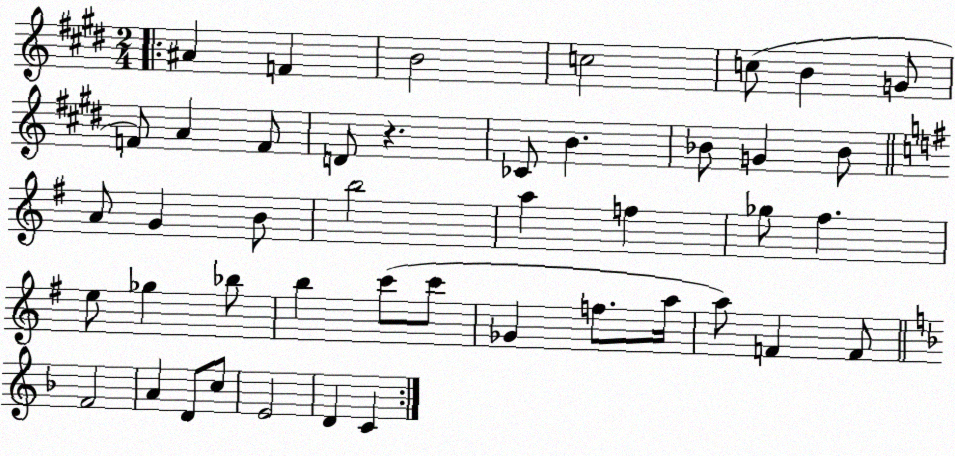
X:1
T:
M:2/4
L:1/8
K:E
|: ^A2 =F2 | B4 | =c4 | (=c B2 =G |
=F) A2 =F | =D z3 | _C B3 | _B =G2 _B ||
K:Em
A G2 B | b4 | a2 =f2 | _g f3 |
e _g2 _b | b2 (c' c' | _G2 =f3/2 a/2 | a) =F2 =F ||
K:F
F4 | A2 D c | E4 | D2 C2 :|